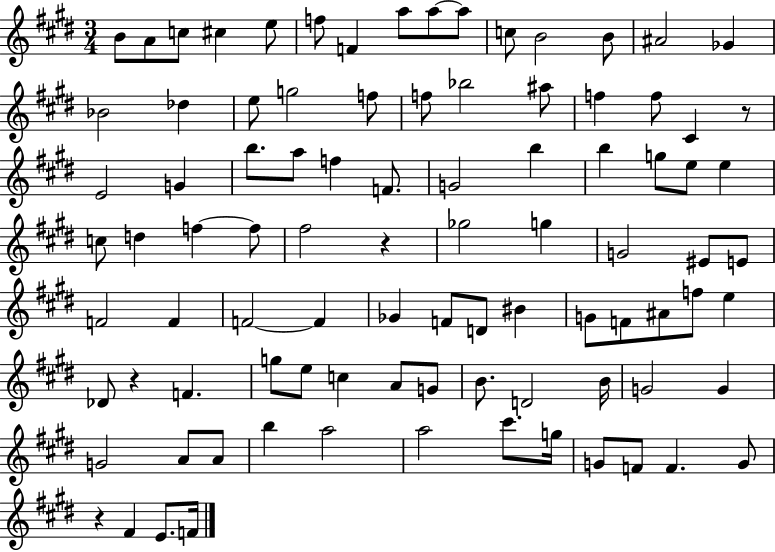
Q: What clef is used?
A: treble